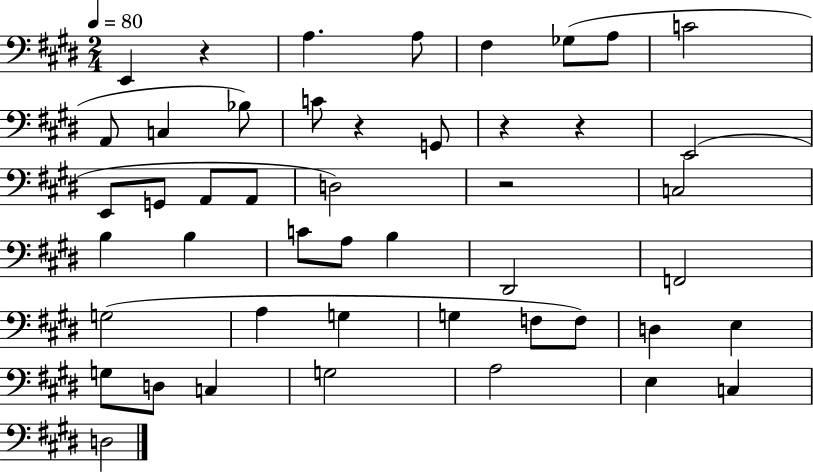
X:1
T:
M:2/4
L:1/8
Q:1/4=80
K:E clef=bass
E,,2 z2 | A,3 A, | F,2 (_G, A, | =C4 |
A,, =C,2 _B,) | =C z2 =G,, | z2 z2 | (E,,4 |
E,, =G,, A,, A,, | =D,4) | z4 | =C,4 |
B,2 B,2 | =C A, B,2 | D,,4 | =F,,4 |
(=G,4 | A,2 =G,2 | =G,2 =F, =F,) | =D,2 E,2 |
=G, =D, =C,2 | =G,4 | A,4 | E,2 =C,2 |
=D,4 |]